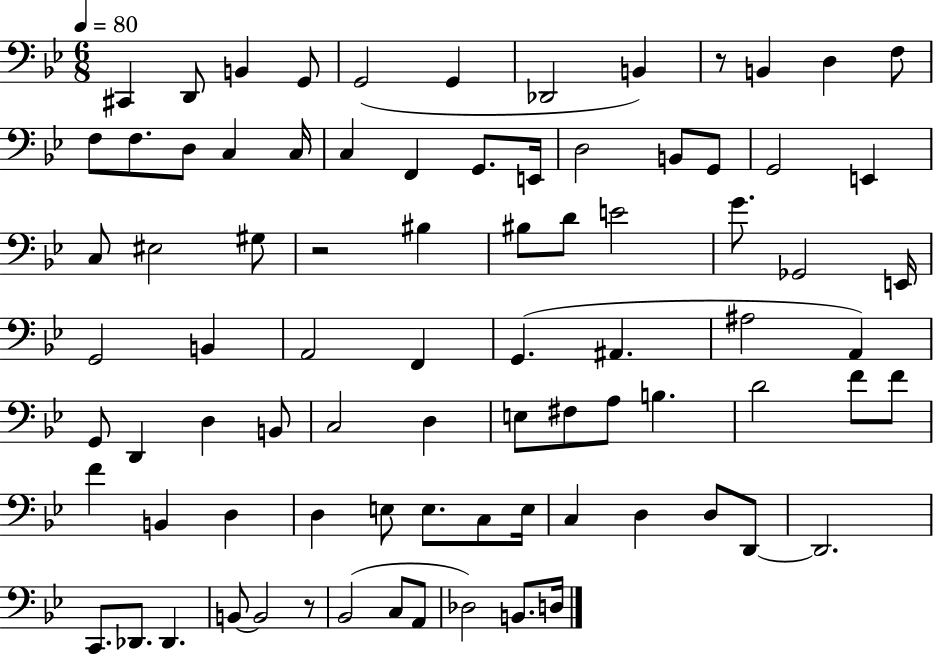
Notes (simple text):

C#2/q D2/e B2/q G2/e G2/h G2/q Db2/h B2/q R/e B2/q D3/q F3/e F3/e F3/e. D3/e C3/q C3/s C3/q F2/q G2/e. E2/s D3/h B2/e G2/e G2/h E2/q C3/e E#3/h G#3/e R/h B#3/q B#3/e D4/e E4/h G4/e. Gb2/h E2/s G2/h B2/q A2/h F2/q G2/q. A#2/q. A#3/h A2/q G2/e D2/q D3/q B2/e C3/h D3/q E3/e F#3/e A3/e B3/q. D4/h F4/e F4/e F4/q B2/q D3/q D3/q E3/e E3/e. C3/e E3/s C3/q D3/q D3/e D2/e D2/h. C2/e. Db2/e. Db2/q. B2/e B2/h R/e Bb2/h C3/e A2/e Db3/h B2/e. D3/s